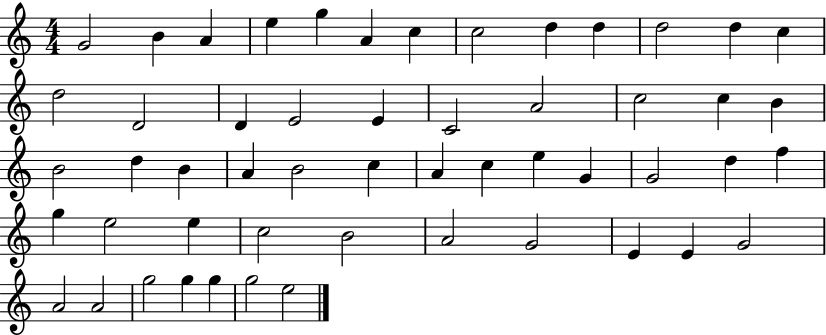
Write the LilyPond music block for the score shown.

{
  \clef treble
  \numericTimeSignature
  \time 4/4
  \key c \major
  g'2 b'4 a'4 | e''4 g''4 a'4 c''4 | c''2 d''4 d''4 | d''2 d''4 c''4 | \break d''2 d'2 | d'4 e'2 e'4 | c'2 a'2 | c''2 c''4 b'4 | \break b'2 d''4 b'4 | a'4 b'2 c''4 | a'4 c''4 e''4 g'4 | g'2 d''4 f''4 | \break g''4 e''2 e''4 | c''2 b'2 | a'2 g'2 | e'4 e'4 g'2 | \break a'2 a'2 | g''2 g''4 g''4 | g''2 e''2 | \bar "|."
}